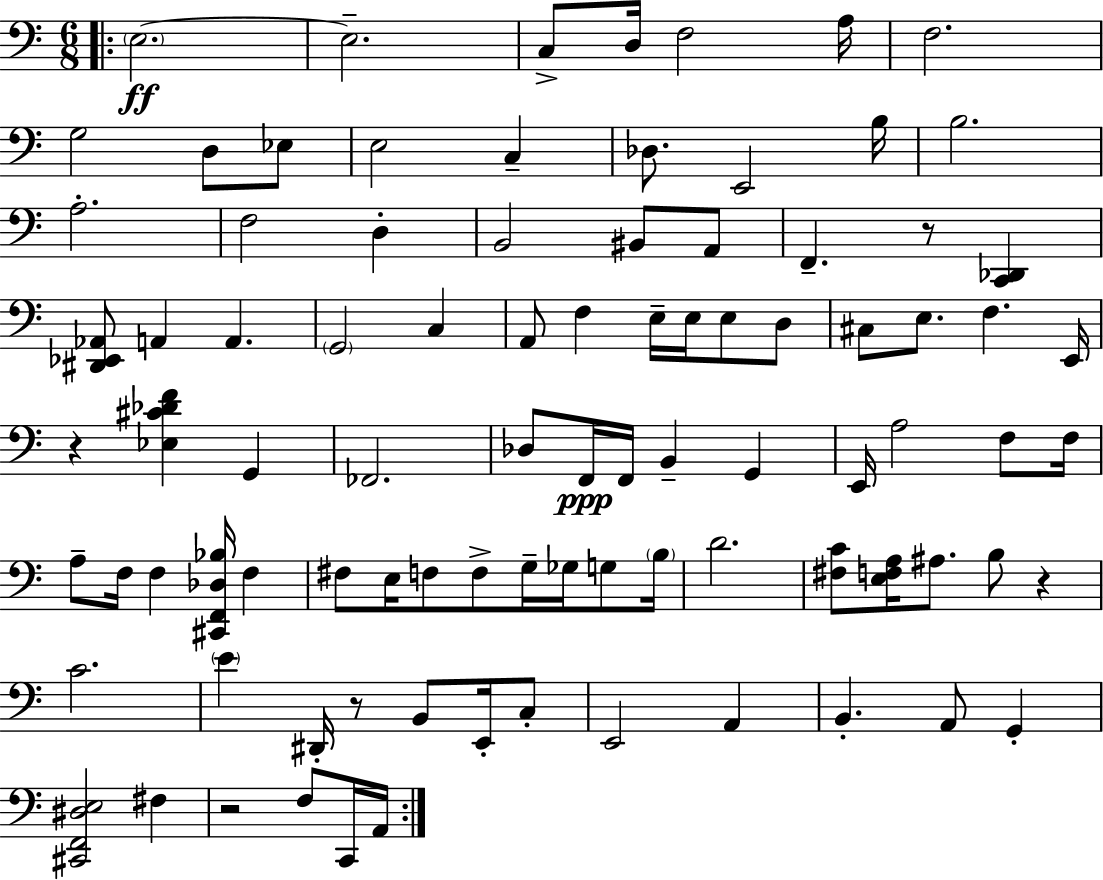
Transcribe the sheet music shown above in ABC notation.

X:1
T:
M:6/8
L:1/8
K:Am clef=bass
|: !ff!E,6- | !tenuto!E,6 | !accent!C, D,/2 F,4 A,/2 | F,6 |
G,4 D, _E, | E,4 !tenuto!C,2 | _D,3/2 E,,4 B,/2 | B,6 |
.A,6 | F,4 .D,2 | B,,4 ^B,, A,, | !tenuto!F,,3 z [C,,_D,,]2 |
[^D,,_E,,_A,,] =A,,2 =A,,3 | G,,4 C,2 | A,, F,2 !tenuto!E,/2 E,/2 E, D, | ^C, E,3/2 F,3 E,,/2 |
z2 [_E,^C_DF]2 G,,2 | _F,,6 | _D, !ppp!F,,/2 F,,/2 !tenuto!B,,2 G,,2 | E,,/2 A,4 F, F,/2 |
!tenuto!A, F,/2 F,2 [^C,,F,,_D,_B,]/2 F,2 | ^F, E,/2 =F, !accent!=F, !tenuto!G,/2 _G,/2 =G, B,/2 | D6 | [^F,C] [E,=F,A,]/2 ^A,3/2 B, z2 |
C6 | E2 .^D,,/2 z B,, .E,,/2 .C, | E,,4 A,,2 | .B,,3 A,, .G,,2 |
[^C,,F,,^D,E,]4 ^F,2 | z4 F, C,,/2 A,,/2 :|